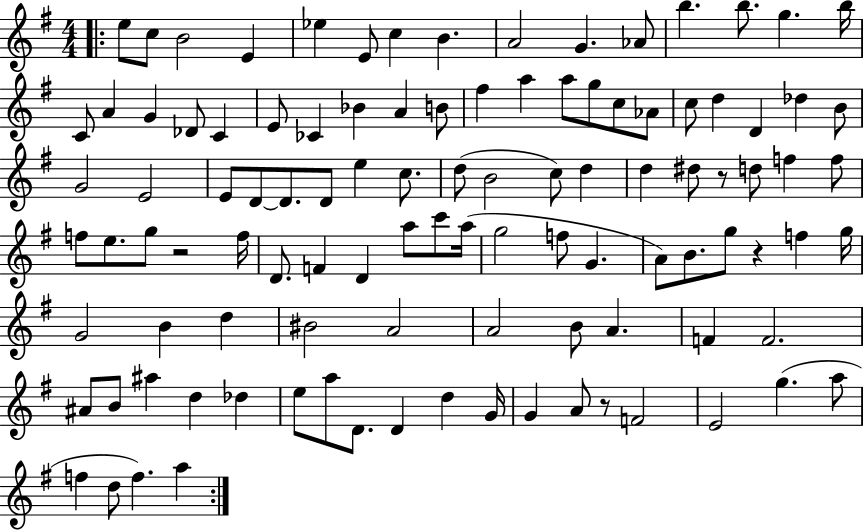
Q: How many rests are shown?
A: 4